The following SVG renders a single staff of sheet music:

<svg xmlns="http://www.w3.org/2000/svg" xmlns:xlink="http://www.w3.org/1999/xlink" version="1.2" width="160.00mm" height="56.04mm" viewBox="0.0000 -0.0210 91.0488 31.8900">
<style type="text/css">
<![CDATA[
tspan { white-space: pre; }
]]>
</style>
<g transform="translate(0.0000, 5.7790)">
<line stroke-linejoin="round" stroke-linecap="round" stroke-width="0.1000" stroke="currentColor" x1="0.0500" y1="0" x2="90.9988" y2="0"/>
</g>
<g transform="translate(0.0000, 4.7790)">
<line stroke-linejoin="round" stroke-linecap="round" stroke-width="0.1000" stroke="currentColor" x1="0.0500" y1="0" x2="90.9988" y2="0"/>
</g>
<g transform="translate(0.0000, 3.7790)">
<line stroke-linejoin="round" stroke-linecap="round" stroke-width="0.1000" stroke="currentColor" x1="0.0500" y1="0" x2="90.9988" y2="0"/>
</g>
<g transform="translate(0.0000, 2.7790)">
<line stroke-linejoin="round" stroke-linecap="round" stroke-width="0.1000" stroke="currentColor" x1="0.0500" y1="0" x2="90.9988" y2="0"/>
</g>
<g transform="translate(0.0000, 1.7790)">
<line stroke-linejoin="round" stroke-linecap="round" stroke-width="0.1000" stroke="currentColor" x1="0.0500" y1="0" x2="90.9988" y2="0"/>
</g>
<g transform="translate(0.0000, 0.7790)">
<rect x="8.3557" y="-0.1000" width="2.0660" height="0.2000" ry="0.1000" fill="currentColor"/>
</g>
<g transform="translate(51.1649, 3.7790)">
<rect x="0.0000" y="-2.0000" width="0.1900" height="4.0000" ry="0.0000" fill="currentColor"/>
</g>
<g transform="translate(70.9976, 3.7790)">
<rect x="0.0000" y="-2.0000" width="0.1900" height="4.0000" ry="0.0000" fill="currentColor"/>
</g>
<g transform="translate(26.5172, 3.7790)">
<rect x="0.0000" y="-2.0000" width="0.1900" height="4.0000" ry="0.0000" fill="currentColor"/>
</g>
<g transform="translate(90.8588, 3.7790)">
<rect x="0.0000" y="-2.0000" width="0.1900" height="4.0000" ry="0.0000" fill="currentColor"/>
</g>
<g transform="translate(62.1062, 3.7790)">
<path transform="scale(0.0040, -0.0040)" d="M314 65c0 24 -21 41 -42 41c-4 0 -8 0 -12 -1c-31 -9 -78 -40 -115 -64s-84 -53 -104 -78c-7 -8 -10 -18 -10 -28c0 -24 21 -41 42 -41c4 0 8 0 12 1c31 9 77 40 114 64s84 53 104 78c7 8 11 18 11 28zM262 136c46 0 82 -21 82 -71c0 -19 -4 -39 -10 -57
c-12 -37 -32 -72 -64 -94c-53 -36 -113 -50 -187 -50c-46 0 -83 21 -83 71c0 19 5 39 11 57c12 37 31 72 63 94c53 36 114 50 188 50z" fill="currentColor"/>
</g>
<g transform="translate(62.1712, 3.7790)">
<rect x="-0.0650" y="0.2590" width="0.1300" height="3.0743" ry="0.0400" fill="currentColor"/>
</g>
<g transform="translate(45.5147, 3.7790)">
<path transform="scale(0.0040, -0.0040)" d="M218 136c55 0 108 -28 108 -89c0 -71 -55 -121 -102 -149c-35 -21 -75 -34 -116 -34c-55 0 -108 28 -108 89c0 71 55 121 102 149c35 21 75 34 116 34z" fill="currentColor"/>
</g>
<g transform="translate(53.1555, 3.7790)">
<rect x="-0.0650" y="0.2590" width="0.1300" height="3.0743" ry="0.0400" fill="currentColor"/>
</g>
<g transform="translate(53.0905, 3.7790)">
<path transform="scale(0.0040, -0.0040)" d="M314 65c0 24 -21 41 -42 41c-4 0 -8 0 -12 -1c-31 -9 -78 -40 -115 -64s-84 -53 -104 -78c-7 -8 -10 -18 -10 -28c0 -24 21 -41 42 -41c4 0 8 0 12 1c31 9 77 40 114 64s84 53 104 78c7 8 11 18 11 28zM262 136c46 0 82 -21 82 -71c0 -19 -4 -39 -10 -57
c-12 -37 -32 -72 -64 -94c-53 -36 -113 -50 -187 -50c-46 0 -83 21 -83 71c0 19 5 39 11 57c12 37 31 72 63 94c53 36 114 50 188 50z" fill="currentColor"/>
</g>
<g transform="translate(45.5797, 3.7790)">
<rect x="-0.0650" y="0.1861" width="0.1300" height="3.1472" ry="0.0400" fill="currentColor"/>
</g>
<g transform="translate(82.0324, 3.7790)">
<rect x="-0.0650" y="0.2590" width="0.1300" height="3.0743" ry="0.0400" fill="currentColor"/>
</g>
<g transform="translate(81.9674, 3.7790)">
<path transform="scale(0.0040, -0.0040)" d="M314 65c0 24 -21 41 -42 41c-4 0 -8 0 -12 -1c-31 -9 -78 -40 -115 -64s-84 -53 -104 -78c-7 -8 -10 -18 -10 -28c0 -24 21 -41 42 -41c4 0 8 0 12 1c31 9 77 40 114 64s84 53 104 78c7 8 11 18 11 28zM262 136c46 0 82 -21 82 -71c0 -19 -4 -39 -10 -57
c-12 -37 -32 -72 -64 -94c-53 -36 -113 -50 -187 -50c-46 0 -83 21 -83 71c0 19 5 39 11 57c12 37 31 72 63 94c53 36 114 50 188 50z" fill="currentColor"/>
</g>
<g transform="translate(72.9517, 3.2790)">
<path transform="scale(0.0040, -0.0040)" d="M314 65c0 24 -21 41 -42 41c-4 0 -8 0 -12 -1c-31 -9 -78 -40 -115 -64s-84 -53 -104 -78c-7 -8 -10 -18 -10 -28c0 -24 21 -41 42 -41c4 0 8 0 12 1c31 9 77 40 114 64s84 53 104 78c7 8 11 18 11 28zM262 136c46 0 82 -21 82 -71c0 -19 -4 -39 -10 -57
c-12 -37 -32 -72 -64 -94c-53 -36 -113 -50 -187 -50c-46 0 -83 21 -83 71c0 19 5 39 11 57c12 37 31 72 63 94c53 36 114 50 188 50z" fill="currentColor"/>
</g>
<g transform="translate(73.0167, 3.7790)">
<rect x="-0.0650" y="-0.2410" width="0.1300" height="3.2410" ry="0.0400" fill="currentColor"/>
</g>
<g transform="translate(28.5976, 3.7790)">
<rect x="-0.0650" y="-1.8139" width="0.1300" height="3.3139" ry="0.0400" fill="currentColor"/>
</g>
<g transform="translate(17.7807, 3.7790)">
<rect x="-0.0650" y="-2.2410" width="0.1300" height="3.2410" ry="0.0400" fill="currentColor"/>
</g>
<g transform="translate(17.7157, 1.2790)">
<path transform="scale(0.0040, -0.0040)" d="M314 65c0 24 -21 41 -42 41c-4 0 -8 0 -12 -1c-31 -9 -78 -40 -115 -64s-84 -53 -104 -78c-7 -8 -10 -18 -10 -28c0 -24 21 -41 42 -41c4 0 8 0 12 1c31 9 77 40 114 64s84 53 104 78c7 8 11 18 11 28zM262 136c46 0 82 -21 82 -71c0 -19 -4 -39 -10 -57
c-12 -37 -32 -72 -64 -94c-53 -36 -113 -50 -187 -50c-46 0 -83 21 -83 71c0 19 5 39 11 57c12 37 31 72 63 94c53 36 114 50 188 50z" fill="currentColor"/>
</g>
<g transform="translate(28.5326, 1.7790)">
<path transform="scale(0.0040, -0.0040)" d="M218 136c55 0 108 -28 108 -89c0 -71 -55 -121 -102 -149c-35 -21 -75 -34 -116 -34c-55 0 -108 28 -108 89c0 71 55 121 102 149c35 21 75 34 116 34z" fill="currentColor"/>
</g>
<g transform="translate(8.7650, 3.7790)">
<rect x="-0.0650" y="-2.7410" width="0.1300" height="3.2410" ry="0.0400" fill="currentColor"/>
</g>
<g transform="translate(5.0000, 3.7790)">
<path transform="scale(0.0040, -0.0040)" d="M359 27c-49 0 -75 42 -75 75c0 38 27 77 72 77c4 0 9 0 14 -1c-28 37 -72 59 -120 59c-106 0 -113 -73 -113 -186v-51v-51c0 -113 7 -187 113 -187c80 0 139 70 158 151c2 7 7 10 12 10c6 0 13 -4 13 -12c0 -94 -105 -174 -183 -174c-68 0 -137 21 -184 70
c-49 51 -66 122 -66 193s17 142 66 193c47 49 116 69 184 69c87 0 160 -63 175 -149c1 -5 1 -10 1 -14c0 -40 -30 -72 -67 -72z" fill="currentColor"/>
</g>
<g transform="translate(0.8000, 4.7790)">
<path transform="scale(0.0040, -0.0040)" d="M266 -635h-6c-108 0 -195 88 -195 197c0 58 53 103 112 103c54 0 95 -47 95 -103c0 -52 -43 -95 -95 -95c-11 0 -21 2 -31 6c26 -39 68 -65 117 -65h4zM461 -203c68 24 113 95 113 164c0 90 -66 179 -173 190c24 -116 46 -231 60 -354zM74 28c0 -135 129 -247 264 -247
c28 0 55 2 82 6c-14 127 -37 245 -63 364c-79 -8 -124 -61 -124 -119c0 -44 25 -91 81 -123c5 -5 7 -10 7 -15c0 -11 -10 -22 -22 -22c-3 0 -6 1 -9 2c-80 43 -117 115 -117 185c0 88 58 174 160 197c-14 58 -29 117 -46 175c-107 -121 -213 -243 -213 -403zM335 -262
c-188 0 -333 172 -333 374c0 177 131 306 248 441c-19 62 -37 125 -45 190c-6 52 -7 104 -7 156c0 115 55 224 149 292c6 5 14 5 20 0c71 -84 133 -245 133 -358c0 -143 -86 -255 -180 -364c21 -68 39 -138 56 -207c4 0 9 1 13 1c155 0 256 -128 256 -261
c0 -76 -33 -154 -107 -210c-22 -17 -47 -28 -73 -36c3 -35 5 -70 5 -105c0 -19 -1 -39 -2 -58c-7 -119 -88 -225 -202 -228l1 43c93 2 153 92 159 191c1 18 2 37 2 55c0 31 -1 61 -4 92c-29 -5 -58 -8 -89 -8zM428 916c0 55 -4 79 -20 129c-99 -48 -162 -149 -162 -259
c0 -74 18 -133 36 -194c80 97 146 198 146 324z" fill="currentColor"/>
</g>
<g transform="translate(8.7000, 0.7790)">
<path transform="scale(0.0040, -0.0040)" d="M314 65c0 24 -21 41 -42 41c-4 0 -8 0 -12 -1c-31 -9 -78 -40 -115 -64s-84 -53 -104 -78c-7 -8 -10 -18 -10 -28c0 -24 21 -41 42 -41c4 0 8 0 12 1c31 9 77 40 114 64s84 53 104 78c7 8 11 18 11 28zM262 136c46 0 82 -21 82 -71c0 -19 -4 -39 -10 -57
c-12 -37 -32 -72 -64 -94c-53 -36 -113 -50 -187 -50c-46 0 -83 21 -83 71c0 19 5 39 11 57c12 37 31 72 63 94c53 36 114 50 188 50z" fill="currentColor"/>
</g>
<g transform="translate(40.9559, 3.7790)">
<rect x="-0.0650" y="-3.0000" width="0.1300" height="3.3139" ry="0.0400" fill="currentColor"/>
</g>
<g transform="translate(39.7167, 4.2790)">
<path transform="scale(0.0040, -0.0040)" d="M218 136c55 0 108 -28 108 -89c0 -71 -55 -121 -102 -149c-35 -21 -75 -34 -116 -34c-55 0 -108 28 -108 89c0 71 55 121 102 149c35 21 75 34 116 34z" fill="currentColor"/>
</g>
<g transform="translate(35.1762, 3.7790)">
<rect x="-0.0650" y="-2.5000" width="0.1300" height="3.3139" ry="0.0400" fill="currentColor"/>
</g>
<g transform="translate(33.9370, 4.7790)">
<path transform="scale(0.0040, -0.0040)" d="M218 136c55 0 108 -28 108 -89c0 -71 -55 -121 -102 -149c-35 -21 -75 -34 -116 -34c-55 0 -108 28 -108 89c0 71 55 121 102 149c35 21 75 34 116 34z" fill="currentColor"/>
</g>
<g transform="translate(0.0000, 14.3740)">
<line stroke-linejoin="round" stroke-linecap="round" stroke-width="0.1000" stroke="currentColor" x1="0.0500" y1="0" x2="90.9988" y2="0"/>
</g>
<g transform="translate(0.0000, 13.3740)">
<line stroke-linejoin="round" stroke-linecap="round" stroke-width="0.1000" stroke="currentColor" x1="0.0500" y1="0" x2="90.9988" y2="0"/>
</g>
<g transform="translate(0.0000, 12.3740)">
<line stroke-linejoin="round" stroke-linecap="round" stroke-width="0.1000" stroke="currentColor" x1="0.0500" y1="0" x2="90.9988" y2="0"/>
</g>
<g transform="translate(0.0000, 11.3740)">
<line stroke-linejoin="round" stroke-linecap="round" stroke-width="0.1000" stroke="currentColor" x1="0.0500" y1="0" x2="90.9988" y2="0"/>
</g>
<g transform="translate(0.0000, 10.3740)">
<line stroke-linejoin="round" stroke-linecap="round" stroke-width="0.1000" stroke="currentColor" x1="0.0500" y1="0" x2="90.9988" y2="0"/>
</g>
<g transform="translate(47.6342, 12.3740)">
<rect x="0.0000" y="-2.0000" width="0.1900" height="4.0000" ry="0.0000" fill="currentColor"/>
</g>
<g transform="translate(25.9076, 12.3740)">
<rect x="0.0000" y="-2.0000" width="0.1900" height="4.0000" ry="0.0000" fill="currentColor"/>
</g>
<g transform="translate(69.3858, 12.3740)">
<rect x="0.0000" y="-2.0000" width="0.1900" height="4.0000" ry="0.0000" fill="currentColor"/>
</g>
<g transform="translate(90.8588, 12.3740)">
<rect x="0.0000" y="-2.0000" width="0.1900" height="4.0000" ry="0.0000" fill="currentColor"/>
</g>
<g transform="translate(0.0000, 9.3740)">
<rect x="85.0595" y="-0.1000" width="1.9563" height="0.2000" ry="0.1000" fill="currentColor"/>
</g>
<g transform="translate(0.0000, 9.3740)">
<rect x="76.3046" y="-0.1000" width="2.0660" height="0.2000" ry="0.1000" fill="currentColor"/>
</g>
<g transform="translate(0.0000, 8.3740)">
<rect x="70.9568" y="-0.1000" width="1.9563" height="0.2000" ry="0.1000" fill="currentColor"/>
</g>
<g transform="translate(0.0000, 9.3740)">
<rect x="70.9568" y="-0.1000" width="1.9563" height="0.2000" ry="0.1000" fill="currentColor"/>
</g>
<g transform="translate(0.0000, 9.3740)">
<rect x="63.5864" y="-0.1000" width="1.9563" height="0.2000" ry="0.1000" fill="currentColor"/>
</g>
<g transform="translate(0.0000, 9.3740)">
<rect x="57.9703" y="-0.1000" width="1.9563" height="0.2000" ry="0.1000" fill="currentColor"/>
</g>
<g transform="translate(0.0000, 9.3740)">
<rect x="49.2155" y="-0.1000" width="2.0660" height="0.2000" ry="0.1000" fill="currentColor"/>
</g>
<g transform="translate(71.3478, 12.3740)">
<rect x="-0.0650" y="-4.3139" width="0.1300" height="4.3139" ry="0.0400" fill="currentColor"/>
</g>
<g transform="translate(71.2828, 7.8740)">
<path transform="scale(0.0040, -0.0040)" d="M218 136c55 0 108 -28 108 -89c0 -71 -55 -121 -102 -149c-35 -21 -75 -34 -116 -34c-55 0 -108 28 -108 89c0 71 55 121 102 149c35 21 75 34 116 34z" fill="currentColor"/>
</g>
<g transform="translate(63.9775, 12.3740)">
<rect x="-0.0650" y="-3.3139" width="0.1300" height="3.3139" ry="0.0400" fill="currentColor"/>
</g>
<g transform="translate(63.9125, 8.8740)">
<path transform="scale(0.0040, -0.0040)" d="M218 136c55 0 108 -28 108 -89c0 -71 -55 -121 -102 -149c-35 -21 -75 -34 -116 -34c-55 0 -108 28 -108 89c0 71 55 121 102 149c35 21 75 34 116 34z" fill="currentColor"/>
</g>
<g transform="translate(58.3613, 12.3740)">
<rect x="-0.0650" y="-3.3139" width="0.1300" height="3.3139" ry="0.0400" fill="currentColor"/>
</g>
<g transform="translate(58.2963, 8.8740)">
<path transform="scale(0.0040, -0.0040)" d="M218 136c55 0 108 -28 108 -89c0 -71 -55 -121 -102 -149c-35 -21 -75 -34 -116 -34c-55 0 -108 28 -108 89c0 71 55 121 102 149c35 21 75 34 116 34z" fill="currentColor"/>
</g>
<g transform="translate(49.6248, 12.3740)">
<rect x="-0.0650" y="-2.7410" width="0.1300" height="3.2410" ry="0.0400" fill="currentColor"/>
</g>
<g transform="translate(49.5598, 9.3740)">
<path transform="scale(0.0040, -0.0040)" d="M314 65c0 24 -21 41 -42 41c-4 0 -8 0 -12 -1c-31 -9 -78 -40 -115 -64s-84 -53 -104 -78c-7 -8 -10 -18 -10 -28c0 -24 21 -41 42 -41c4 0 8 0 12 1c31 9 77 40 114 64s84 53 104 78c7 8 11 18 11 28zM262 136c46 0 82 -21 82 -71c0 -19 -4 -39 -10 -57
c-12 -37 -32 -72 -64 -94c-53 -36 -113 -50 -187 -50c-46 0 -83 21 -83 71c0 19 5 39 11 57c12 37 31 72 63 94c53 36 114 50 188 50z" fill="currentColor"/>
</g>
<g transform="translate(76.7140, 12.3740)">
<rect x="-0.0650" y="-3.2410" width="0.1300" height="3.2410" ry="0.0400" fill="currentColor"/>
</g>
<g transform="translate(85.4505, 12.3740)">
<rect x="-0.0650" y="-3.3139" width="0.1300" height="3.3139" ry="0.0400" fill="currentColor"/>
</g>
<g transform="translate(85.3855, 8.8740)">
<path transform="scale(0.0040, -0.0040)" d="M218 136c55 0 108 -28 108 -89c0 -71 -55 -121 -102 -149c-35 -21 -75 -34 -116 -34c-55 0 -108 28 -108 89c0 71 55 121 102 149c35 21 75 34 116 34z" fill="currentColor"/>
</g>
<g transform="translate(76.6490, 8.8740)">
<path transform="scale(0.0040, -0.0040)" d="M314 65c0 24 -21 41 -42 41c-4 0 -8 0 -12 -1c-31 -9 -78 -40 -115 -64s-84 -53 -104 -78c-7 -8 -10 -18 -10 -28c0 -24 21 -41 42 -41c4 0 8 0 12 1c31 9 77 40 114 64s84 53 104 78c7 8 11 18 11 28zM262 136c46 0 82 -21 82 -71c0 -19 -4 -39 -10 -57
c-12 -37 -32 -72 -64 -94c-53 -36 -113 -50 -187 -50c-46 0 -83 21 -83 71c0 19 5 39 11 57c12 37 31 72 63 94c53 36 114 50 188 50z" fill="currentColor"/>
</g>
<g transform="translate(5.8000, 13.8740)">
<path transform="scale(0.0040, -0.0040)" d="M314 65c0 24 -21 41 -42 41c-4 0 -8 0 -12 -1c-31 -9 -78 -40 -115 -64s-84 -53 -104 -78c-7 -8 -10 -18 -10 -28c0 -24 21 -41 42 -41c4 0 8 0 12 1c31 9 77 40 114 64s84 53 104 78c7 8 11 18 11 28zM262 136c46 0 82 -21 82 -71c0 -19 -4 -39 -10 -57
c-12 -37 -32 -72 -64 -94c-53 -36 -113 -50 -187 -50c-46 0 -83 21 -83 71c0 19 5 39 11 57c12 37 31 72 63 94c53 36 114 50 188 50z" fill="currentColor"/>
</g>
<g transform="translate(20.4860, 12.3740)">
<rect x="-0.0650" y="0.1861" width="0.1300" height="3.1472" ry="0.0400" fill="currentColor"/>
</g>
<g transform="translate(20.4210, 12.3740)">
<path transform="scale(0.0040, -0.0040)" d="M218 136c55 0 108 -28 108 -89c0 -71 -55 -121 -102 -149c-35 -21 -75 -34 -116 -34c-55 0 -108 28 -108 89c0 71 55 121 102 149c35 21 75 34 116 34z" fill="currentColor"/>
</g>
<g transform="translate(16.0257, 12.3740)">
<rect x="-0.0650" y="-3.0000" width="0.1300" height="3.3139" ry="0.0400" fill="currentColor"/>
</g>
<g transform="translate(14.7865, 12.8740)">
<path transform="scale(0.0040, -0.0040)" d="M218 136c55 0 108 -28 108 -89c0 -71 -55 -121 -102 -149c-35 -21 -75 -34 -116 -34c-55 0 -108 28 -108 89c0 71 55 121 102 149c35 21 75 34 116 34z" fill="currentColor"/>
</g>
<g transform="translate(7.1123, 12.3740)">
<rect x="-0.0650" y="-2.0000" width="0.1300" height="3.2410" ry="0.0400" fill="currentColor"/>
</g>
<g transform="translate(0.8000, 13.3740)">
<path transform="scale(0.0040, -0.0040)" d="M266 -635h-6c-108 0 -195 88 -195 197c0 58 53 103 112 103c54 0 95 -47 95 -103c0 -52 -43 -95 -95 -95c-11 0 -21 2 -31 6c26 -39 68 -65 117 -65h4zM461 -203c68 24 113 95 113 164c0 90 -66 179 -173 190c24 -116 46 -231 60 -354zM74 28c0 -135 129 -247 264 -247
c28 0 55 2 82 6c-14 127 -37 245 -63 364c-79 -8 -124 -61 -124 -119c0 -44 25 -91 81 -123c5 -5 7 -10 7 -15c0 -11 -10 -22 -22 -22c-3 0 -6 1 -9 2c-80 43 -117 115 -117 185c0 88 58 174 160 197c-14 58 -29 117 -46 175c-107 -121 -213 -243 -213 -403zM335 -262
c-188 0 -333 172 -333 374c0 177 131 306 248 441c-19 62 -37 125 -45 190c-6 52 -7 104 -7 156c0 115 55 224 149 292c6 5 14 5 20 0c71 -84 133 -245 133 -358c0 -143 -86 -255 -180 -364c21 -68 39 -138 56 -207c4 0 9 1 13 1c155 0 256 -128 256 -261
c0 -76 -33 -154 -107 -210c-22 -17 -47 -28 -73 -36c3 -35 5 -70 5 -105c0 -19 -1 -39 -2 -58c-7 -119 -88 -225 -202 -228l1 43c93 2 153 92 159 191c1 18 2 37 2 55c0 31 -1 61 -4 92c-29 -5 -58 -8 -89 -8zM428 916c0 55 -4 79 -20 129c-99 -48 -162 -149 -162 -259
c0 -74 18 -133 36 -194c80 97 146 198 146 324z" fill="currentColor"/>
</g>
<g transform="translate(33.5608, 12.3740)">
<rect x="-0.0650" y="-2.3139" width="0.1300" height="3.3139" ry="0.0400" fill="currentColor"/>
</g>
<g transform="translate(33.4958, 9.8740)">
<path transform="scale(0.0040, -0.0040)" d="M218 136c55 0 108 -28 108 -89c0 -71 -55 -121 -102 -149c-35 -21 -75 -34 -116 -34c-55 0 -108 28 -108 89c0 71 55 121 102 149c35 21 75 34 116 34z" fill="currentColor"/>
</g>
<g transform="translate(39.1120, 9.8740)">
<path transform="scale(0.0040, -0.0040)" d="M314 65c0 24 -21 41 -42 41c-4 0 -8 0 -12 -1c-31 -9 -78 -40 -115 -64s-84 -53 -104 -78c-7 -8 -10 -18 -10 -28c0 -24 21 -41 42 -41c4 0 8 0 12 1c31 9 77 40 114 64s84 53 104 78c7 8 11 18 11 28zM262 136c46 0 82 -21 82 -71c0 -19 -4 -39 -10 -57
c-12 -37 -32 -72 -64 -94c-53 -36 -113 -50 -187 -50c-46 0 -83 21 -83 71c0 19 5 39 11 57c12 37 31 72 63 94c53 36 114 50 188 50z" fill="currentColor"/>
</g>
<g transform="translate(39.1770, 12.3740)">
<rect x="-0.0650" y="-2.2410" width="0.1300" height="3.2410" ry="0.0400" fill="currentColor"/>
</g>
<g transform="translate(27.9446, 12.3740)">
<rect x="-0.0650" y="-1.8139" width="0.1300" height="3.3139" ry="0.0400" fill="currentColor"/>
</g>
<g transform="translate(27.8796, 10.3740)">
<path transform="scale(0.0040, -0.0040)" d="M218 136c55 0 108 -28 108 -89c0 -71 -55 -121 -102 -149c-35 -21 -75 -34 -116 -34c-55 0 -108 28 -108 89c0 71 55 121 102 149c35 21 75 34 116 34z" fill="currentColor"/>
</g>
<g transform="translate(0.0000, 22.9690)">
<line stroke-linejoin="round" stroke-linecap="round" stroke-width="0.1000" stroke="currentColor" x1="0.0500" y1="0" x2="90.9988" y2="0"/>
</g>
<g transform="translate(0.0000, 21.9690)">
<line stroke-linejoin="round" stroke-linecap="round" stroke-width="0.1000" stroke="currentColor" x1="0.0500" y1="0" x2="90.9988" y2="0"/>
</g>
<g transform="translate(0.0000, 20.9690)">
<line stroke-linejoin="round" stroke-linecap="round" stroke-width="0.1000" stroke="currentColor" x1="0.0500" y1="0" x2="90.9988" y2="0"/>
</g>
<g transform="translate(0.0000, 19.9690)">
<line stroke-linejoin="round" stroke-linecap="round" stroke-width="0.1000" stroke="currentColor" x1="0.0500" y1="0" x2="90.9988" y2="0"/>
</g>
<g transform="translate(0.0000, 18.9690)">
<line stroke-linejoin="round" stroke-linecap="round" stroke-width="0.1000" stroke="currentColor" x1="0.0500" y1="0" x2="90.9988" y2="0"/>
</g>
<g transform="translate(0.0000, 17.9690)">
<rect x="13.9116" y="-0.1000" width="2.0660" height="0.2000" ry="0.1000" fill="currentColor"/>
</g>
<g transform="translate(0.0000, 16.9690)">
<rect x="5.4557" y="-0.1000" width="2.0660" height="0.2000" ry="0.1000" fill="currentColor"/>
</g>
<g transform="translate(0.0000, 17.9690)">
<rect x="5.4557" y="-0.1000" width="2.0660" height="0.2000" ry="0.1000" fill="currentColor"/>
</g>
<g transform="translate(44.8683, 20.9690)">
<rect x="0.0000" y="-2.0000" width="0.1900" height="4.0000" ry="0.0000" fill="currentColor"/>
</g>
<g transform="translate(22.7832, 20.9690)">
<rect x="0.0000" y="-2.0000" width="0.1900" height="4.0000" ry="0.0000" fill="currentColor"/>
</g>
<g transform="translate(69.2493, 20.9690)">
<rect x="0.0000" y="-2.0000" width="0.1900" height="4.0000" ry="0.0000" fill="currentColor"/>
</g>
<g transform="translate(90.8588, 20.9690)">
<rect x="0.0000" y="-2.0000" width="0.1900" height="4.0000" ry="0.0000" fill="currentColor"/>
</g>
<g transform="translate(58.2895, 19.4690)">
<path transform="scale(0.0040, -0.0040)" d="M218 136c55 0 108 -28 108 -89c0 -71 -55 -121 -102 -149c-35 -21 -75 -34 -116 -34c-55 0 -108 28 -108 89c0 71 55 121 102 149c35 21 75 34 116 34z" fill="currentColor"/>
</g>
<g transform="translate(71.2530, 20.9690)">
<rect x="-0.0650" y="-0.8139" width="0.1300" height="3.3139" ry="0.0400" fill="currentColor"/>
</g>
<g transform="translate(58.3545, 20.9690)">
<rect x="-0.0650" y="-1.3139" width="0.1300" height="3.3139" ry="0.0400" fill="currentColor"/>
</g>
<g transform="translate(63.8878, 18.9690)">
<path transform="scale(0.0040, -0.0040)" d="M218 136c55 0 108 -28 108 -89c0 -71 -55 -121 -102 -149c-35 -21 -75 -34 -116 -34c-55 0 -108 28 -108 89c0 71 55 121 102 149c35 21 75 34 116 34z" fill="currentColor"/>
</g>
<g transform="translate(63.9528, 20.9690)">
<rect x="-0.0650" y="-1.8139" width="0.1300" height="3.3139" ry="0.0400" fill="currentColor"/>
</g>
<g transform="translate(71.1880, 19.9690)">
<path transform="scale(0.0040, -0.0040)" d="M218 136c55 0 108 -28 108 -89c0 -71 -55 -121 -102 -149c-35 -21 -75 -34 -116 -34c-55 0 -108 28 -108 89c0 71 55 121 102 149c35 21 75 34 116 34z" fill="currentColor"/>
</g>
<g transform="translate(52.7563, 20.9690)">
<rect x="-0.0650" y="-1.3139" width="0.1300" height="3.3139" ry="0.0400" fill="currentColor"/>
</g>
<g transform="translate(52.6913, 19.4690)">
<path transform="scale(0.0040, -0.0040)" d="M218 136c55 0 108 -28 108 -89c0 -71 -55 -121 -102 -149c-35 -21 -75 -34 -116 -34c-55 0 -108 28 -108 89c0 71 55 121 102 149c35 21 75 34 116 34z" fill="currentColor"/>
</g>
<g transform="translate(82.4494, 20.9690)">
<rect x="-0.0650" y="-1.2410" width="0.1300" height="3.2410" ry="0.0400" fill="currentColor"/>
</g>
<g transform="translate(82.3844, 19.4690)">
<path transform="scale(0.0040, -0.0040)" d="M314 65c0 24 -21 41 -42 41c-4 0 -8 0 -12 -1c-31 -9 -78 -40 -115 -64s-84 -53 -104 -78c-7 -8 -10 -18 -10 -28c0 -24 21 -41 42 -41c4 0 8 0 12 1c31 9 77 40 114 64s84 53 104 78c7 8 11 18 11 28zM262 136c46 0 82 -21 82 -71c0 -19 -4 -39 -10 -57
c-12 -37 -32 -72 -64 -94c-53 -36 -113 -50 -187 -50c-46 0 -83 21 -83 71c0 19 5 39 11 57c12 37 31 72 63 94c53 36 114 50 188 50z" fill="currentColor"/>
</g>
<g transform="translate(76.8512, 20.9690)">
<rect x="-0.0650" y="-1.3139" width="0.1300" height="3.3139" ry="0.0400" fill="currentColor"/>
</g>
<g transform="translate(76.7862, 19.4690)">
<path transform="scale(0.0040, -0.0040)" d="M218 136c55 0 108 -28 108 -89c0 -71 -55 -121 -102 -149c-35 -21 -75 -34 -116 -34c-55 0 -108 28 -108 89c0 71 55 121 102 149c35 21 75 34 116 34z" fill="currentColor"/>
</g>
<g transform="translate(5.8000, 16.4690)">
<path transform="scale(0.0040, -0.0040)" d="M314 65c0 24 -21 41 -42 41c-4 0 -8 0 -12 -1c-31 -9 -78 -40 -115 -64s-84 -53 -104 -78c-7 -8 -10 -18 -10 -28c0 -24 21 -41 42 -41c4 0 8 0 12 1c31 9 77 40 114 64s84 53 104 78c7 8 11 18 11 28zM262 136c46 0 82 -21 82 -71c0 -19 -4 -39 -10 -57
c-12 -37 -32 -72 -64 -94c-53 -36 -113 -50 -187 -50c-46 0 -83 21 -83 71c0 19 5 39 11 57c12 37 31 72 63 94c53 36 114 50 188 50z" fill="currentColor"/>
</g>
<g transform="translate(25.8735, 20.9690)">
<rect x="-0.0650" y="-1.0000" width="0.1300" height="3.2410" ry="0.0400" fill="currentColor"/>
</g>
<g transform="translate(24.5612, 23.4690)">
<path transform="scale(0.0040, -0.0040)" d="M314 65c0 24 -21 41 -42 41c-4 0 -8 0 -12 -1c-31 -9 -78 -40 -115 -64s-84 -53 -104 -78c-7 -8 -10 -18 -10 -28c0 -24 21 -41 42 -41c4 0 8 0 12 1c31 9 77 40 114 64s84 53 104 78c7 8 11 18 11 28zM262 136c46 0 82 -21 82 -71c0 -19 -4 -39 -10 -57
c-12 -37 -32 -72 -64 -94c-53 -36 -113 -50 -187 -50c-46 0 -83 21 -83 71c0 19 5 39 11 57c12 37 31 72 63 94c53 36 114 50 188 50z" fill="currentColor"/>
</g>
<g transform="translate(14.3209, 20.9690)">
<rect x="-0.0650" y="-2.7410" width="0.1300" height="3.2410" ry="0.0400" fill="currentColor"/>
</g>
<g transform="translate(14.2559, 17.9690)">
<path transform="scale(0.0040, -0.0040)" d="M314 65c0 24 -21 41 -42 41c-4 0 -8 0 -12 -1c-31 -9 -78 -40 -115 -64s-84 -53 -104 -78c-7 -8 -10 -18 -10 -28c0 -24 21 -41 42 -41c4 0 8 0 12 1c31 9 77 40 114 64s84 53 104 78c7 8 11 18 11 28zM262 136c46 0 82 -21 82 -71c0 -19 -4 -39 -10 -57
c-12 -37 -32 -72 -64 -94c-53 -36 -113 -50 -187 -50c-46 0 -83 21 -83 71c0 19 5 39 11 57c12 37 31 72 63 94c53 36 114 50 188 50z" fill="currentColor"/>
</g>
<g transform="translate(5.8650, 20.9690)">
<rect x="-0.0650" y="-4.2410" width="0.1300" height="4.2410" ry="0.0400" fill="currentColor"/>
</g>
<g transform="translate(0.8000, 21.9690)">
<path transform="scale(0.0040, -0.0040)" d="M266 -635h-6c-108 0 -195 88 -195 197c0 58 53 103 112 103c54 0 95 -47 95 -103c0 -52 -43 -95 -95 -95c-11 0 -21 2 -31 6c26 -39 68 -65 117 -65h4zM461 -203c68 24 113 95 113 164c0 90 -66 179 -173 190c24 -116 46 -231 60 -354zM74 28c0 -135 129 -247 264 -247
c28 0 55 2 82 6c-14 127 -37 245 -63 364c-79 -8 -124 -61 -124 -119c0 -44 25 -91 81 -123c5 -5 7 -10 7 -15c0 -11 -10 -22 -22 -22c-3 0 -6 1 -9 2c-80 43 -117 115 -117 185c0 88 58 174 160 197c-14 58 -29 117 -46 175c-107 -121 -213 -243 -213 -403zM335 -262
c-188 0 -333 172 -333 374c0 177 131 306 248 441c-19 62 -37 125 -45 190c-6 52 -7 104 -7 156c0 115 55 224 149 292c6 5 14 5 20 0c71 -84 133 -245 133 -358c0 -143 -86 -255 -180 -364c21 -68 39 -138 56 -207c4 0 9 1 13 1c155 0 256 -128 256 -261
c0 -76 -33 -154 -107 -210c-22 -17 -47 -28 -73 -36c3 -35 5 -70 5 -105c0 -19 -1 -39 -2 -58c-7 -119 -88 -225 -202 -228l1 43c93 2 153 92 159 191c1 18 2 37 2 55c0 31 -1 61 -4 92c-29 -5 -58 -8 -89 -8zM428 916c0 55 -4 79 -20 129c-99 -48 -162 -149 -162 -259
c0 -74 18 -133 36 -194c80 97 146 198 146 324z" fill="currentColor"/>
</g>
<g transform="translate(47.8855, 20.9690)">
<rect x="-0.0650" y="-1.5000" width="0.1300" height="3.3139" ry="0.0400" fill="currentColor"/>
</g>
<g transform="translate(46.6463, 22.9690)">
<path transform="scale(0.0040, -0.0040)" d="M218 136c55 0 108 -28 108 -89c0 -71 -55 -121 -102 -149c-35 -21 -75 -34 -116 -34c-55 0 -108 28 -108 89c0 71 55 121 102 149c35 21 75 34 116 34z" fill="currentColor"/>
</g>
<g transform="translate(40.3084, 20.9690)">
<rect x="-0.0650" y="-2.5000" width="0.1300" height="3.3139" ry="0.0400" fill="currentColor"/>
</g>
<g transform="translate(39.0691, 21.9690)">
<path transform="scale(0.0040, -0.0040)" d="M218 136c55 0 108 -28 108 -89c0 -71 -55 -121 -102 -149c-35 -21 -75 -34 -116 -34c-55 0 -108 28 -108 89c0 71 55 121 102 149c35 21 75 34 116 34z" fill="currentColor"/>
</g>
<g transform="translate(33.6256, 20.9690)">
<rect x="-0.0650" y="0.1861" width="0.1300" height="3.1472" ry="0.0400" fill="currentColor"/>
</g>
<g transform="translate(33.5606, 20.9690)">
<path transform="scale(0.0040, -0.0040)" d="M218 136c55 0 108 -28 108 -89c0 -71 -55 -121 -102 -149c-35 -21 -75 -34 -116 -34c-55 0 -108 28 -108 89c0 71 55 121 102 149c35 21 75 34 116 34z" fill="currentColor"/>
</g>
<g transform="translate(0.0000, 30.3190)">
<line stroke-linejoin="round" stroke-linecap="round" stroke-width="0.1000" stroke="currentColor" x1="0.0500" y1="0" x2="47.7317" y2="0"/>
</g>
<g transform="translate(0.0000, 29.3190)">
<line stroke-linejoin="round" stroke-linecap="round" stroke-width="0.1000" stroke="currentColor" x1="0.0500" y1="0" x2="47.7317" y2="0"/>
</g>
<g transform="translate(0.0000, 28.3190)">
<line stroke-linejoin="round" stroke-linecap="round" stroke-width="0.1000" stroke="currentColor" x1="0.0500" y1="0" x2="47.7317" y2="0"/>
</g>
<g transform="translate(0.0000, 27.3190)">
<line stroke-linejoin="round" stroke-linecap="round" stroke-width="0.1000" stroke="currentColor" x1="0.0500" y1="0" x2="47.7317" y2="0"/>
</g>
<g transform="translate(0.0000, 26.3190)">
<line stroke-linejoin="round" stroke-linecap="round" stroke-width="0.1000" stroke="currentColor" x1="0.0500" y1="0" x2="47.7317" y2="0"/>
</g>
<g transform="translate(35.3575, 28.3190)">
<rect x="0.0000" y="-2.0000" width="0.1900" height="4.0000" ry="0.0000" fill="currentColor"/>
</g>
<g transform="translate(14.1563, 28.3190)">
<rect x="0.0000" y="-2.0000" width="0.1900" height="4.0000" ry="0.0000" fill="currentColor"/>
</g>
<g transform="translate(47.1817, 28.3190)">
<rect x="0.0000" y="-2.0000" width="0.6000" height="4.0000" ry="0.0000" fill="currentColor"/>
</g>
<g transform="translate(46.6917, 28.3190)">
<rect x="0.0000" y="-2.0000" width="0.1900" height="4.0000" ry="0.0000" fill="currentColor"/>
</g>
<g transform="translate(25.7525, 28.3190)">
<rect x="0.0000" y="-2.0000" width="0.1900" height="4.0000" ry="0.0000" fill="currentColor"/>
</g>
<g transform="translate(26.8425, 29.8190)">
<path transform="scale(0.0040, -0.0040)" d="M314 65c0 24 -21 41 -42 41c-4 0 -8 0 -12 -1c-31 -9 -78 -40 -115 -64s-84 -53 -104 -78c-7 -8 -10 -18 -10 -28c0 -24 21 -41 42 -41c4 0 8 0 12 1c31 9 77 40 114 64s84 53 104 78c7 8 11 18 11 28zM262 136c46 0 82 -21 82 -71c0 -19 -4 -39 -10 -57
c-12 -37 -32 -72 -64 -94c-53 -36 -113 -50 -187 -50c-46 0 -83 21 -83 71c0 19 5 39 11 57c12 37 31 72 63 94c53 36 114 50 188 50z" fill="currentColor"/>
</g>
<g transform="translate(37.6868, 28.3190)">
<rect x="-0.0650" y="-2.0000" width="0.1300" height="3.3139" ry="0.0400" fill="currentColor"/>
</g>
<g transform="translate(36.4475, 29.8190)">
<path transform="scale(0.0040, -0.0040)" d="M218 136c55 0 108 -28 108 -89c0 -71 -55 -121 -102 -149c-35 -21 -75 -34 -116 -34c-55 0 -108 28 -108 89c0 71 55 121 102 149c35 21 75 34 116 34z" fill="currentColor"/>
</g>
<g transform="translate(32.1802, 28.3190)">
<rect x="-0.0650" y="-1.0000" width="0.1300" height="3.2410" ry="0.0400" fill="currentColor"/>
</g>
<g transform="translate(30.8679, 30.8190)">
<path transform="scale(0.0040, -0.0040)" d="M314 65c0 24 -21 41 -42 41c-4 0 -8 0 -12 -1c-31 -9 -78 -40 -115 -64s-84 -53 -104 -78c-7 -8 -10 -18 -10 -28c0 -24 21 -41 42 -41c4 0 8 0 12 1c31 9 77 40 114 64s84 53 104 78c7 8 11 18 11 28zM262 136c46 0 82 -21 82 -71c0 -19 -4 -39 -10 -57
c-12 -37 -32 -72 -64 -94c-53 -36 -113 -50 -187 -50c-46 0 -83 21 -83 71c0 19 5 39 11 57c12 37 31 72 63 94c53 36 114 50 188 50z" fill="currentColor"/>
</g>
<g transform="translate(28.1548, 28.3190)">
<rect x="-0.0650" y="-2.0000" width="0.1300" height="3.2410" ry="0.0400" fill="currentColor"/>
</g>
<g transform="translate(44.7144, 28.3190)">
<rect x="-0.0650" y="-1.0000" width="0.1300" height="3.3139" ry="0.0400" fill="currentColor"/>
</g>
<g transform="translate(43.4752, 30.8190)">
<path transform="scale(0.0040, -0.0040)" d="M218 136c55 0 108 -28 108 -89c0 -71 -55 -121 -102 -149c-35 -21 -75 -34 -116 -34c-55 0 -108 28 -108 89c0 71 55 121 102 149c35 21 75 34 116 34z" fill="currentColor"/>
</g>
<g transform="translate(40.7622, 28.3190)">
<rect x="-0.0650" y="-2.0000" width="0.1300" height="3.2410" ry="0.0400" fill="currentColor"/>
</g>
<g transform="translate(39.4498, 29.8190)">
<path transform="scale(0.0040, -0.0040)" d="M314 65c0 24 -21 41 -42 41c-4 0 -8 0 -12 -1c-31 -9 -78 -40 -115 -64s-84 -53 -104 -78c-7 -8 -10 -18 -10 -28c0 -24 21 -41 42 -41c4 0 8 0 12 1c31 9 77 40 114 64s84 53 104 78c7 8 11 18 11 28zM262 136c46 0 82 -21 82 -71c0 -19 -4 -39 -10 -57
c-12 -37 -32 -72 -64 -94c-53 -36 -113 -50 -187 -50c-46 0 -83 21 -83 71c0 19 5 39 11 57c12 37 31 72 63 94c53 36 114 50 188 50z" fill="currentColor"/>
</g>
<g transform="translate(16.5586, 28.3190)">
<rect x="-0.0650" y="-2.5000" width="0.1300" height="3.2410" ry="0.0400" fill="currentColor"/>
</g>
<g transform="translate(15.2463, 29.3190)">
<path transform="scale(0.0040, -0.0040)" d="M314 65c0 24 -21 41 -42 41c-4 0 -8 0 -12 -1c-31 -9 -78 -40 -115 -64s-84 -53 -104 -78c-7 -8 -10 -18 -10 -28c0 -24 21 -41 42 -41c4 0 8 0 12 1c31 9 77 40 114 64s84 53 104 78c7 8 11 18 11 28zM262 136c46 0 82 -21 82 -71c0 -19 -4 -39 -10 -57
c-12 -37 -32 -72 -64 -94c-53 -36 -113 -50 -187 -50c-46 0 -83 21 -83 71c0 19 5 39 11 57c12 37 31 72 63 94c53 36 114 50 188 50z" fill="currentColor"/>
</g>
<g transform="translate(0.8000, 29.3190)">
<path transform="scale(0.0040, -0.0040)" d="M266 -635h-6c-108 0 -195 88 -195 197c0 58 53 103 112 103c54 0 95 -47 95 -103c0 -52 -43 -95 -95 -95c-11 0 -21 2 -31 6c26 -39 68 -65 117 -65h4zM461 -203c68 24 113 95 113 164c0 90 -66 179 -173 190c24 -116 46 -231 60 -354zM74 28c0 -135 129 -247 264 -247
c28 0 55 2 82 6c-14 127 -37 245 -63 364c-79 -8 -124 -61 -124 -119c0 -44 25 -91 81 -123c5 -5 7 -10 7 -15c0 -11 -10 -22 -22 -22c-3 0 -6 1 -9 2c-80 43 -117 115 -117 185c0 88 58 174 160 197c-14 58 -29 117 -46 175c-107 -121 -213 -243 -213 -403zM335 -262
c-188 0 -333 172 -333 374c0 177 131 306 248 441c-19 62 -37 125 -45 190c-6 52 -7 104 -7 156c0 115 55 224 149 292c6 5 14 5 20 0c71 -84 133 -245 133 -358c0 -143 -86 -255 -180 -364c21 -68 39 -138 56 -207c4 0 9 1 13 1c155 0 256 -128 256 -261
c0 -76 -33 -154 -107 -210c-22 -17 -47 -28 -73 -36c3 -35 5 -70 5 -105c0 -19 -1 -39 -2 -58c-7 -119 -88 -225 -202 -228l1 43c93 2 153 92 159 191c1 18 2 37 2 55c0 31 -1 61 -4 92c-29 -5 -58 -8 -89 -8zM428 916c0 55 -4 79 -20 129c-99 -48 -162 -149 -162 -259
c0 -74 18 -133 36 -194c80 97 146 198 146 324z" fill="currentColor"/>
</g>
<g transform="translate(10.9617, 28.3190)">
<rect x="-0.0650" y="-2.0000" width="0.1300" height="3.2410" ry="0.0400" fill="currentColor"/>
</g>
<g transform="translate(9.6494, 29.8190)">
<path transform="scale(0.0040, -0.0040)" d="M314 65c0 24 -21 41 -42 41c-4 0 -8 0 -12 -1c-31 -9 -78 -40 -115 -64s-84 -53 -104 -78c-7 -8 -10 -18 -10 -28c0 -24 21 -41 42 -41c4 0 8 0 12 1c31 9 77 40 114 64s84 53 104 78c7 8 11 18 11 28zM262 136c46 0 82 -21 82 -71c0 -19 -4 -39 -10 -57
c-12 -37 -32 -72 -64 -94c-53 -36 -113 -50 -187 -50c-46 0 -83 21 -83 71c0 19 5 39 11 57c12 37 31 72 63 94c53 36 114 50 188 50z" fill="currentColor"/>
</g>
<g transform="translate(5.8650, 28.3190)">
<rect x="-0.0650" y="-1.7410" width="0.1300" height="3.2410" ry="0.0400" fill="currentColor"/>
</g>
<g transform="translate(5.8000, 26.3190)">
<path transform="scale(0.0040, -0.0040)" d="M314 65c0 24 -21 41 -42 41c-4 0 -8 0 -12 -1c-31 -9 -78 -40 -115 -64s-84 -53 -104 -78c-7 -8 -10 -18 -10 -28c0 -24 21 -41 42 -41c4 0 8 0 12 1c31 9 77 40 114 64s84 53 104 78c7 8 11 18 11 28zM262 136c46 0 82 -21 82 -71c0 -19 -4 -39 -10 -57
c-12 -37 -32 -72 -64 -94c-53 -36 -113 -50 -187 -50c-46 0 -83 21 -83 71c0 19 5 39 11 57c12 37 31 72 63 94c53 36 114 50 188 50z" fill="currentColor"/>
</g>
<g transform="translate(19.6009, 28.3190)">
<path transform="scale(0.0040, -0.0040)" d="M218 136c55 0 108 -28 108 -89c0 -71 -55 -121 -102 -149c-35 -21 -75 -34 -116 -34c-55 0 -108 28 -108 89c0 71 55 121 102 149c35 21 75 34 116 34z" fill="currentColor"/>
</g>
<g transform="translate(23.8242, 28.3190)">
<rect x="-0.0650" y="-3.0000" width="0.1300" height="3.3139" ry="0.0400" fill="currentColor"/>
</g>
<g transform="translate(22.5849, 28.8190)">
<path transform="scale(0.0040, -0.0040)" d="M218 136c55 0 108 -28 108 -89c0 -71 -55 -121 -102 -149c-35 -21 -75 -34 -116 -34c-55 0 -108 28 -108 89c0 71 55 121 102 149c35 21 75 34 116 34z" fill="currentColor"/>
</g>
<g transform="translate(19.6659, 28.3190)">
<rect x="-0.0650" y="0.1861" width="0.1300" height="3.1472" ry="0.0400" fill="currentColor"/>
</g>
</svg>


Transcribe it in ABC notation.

X:1
T:
M:C
L:1/8
K:C
a4 g4 | f2 G2 A2 B2 | B4 B4 | c4 B4 |
F4 A2 B2 | f2 g2 g4 | a4 b2 b2 | d'2 b4 b2 |
d'4 a4 | D4 B2 G2 | E2 e2 e2 f2 | d2 e2 e4 |
f4 F4 | G4 B2 A2 | F4 D4 | F2 F4 D2 |]